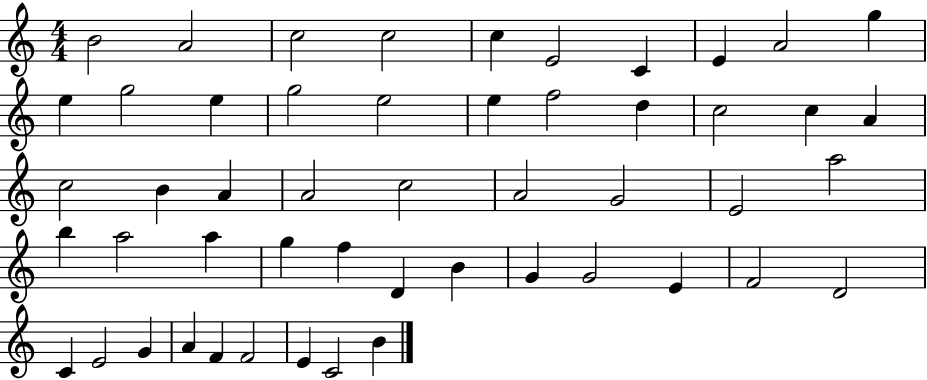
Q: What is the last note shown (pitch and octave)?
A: B4